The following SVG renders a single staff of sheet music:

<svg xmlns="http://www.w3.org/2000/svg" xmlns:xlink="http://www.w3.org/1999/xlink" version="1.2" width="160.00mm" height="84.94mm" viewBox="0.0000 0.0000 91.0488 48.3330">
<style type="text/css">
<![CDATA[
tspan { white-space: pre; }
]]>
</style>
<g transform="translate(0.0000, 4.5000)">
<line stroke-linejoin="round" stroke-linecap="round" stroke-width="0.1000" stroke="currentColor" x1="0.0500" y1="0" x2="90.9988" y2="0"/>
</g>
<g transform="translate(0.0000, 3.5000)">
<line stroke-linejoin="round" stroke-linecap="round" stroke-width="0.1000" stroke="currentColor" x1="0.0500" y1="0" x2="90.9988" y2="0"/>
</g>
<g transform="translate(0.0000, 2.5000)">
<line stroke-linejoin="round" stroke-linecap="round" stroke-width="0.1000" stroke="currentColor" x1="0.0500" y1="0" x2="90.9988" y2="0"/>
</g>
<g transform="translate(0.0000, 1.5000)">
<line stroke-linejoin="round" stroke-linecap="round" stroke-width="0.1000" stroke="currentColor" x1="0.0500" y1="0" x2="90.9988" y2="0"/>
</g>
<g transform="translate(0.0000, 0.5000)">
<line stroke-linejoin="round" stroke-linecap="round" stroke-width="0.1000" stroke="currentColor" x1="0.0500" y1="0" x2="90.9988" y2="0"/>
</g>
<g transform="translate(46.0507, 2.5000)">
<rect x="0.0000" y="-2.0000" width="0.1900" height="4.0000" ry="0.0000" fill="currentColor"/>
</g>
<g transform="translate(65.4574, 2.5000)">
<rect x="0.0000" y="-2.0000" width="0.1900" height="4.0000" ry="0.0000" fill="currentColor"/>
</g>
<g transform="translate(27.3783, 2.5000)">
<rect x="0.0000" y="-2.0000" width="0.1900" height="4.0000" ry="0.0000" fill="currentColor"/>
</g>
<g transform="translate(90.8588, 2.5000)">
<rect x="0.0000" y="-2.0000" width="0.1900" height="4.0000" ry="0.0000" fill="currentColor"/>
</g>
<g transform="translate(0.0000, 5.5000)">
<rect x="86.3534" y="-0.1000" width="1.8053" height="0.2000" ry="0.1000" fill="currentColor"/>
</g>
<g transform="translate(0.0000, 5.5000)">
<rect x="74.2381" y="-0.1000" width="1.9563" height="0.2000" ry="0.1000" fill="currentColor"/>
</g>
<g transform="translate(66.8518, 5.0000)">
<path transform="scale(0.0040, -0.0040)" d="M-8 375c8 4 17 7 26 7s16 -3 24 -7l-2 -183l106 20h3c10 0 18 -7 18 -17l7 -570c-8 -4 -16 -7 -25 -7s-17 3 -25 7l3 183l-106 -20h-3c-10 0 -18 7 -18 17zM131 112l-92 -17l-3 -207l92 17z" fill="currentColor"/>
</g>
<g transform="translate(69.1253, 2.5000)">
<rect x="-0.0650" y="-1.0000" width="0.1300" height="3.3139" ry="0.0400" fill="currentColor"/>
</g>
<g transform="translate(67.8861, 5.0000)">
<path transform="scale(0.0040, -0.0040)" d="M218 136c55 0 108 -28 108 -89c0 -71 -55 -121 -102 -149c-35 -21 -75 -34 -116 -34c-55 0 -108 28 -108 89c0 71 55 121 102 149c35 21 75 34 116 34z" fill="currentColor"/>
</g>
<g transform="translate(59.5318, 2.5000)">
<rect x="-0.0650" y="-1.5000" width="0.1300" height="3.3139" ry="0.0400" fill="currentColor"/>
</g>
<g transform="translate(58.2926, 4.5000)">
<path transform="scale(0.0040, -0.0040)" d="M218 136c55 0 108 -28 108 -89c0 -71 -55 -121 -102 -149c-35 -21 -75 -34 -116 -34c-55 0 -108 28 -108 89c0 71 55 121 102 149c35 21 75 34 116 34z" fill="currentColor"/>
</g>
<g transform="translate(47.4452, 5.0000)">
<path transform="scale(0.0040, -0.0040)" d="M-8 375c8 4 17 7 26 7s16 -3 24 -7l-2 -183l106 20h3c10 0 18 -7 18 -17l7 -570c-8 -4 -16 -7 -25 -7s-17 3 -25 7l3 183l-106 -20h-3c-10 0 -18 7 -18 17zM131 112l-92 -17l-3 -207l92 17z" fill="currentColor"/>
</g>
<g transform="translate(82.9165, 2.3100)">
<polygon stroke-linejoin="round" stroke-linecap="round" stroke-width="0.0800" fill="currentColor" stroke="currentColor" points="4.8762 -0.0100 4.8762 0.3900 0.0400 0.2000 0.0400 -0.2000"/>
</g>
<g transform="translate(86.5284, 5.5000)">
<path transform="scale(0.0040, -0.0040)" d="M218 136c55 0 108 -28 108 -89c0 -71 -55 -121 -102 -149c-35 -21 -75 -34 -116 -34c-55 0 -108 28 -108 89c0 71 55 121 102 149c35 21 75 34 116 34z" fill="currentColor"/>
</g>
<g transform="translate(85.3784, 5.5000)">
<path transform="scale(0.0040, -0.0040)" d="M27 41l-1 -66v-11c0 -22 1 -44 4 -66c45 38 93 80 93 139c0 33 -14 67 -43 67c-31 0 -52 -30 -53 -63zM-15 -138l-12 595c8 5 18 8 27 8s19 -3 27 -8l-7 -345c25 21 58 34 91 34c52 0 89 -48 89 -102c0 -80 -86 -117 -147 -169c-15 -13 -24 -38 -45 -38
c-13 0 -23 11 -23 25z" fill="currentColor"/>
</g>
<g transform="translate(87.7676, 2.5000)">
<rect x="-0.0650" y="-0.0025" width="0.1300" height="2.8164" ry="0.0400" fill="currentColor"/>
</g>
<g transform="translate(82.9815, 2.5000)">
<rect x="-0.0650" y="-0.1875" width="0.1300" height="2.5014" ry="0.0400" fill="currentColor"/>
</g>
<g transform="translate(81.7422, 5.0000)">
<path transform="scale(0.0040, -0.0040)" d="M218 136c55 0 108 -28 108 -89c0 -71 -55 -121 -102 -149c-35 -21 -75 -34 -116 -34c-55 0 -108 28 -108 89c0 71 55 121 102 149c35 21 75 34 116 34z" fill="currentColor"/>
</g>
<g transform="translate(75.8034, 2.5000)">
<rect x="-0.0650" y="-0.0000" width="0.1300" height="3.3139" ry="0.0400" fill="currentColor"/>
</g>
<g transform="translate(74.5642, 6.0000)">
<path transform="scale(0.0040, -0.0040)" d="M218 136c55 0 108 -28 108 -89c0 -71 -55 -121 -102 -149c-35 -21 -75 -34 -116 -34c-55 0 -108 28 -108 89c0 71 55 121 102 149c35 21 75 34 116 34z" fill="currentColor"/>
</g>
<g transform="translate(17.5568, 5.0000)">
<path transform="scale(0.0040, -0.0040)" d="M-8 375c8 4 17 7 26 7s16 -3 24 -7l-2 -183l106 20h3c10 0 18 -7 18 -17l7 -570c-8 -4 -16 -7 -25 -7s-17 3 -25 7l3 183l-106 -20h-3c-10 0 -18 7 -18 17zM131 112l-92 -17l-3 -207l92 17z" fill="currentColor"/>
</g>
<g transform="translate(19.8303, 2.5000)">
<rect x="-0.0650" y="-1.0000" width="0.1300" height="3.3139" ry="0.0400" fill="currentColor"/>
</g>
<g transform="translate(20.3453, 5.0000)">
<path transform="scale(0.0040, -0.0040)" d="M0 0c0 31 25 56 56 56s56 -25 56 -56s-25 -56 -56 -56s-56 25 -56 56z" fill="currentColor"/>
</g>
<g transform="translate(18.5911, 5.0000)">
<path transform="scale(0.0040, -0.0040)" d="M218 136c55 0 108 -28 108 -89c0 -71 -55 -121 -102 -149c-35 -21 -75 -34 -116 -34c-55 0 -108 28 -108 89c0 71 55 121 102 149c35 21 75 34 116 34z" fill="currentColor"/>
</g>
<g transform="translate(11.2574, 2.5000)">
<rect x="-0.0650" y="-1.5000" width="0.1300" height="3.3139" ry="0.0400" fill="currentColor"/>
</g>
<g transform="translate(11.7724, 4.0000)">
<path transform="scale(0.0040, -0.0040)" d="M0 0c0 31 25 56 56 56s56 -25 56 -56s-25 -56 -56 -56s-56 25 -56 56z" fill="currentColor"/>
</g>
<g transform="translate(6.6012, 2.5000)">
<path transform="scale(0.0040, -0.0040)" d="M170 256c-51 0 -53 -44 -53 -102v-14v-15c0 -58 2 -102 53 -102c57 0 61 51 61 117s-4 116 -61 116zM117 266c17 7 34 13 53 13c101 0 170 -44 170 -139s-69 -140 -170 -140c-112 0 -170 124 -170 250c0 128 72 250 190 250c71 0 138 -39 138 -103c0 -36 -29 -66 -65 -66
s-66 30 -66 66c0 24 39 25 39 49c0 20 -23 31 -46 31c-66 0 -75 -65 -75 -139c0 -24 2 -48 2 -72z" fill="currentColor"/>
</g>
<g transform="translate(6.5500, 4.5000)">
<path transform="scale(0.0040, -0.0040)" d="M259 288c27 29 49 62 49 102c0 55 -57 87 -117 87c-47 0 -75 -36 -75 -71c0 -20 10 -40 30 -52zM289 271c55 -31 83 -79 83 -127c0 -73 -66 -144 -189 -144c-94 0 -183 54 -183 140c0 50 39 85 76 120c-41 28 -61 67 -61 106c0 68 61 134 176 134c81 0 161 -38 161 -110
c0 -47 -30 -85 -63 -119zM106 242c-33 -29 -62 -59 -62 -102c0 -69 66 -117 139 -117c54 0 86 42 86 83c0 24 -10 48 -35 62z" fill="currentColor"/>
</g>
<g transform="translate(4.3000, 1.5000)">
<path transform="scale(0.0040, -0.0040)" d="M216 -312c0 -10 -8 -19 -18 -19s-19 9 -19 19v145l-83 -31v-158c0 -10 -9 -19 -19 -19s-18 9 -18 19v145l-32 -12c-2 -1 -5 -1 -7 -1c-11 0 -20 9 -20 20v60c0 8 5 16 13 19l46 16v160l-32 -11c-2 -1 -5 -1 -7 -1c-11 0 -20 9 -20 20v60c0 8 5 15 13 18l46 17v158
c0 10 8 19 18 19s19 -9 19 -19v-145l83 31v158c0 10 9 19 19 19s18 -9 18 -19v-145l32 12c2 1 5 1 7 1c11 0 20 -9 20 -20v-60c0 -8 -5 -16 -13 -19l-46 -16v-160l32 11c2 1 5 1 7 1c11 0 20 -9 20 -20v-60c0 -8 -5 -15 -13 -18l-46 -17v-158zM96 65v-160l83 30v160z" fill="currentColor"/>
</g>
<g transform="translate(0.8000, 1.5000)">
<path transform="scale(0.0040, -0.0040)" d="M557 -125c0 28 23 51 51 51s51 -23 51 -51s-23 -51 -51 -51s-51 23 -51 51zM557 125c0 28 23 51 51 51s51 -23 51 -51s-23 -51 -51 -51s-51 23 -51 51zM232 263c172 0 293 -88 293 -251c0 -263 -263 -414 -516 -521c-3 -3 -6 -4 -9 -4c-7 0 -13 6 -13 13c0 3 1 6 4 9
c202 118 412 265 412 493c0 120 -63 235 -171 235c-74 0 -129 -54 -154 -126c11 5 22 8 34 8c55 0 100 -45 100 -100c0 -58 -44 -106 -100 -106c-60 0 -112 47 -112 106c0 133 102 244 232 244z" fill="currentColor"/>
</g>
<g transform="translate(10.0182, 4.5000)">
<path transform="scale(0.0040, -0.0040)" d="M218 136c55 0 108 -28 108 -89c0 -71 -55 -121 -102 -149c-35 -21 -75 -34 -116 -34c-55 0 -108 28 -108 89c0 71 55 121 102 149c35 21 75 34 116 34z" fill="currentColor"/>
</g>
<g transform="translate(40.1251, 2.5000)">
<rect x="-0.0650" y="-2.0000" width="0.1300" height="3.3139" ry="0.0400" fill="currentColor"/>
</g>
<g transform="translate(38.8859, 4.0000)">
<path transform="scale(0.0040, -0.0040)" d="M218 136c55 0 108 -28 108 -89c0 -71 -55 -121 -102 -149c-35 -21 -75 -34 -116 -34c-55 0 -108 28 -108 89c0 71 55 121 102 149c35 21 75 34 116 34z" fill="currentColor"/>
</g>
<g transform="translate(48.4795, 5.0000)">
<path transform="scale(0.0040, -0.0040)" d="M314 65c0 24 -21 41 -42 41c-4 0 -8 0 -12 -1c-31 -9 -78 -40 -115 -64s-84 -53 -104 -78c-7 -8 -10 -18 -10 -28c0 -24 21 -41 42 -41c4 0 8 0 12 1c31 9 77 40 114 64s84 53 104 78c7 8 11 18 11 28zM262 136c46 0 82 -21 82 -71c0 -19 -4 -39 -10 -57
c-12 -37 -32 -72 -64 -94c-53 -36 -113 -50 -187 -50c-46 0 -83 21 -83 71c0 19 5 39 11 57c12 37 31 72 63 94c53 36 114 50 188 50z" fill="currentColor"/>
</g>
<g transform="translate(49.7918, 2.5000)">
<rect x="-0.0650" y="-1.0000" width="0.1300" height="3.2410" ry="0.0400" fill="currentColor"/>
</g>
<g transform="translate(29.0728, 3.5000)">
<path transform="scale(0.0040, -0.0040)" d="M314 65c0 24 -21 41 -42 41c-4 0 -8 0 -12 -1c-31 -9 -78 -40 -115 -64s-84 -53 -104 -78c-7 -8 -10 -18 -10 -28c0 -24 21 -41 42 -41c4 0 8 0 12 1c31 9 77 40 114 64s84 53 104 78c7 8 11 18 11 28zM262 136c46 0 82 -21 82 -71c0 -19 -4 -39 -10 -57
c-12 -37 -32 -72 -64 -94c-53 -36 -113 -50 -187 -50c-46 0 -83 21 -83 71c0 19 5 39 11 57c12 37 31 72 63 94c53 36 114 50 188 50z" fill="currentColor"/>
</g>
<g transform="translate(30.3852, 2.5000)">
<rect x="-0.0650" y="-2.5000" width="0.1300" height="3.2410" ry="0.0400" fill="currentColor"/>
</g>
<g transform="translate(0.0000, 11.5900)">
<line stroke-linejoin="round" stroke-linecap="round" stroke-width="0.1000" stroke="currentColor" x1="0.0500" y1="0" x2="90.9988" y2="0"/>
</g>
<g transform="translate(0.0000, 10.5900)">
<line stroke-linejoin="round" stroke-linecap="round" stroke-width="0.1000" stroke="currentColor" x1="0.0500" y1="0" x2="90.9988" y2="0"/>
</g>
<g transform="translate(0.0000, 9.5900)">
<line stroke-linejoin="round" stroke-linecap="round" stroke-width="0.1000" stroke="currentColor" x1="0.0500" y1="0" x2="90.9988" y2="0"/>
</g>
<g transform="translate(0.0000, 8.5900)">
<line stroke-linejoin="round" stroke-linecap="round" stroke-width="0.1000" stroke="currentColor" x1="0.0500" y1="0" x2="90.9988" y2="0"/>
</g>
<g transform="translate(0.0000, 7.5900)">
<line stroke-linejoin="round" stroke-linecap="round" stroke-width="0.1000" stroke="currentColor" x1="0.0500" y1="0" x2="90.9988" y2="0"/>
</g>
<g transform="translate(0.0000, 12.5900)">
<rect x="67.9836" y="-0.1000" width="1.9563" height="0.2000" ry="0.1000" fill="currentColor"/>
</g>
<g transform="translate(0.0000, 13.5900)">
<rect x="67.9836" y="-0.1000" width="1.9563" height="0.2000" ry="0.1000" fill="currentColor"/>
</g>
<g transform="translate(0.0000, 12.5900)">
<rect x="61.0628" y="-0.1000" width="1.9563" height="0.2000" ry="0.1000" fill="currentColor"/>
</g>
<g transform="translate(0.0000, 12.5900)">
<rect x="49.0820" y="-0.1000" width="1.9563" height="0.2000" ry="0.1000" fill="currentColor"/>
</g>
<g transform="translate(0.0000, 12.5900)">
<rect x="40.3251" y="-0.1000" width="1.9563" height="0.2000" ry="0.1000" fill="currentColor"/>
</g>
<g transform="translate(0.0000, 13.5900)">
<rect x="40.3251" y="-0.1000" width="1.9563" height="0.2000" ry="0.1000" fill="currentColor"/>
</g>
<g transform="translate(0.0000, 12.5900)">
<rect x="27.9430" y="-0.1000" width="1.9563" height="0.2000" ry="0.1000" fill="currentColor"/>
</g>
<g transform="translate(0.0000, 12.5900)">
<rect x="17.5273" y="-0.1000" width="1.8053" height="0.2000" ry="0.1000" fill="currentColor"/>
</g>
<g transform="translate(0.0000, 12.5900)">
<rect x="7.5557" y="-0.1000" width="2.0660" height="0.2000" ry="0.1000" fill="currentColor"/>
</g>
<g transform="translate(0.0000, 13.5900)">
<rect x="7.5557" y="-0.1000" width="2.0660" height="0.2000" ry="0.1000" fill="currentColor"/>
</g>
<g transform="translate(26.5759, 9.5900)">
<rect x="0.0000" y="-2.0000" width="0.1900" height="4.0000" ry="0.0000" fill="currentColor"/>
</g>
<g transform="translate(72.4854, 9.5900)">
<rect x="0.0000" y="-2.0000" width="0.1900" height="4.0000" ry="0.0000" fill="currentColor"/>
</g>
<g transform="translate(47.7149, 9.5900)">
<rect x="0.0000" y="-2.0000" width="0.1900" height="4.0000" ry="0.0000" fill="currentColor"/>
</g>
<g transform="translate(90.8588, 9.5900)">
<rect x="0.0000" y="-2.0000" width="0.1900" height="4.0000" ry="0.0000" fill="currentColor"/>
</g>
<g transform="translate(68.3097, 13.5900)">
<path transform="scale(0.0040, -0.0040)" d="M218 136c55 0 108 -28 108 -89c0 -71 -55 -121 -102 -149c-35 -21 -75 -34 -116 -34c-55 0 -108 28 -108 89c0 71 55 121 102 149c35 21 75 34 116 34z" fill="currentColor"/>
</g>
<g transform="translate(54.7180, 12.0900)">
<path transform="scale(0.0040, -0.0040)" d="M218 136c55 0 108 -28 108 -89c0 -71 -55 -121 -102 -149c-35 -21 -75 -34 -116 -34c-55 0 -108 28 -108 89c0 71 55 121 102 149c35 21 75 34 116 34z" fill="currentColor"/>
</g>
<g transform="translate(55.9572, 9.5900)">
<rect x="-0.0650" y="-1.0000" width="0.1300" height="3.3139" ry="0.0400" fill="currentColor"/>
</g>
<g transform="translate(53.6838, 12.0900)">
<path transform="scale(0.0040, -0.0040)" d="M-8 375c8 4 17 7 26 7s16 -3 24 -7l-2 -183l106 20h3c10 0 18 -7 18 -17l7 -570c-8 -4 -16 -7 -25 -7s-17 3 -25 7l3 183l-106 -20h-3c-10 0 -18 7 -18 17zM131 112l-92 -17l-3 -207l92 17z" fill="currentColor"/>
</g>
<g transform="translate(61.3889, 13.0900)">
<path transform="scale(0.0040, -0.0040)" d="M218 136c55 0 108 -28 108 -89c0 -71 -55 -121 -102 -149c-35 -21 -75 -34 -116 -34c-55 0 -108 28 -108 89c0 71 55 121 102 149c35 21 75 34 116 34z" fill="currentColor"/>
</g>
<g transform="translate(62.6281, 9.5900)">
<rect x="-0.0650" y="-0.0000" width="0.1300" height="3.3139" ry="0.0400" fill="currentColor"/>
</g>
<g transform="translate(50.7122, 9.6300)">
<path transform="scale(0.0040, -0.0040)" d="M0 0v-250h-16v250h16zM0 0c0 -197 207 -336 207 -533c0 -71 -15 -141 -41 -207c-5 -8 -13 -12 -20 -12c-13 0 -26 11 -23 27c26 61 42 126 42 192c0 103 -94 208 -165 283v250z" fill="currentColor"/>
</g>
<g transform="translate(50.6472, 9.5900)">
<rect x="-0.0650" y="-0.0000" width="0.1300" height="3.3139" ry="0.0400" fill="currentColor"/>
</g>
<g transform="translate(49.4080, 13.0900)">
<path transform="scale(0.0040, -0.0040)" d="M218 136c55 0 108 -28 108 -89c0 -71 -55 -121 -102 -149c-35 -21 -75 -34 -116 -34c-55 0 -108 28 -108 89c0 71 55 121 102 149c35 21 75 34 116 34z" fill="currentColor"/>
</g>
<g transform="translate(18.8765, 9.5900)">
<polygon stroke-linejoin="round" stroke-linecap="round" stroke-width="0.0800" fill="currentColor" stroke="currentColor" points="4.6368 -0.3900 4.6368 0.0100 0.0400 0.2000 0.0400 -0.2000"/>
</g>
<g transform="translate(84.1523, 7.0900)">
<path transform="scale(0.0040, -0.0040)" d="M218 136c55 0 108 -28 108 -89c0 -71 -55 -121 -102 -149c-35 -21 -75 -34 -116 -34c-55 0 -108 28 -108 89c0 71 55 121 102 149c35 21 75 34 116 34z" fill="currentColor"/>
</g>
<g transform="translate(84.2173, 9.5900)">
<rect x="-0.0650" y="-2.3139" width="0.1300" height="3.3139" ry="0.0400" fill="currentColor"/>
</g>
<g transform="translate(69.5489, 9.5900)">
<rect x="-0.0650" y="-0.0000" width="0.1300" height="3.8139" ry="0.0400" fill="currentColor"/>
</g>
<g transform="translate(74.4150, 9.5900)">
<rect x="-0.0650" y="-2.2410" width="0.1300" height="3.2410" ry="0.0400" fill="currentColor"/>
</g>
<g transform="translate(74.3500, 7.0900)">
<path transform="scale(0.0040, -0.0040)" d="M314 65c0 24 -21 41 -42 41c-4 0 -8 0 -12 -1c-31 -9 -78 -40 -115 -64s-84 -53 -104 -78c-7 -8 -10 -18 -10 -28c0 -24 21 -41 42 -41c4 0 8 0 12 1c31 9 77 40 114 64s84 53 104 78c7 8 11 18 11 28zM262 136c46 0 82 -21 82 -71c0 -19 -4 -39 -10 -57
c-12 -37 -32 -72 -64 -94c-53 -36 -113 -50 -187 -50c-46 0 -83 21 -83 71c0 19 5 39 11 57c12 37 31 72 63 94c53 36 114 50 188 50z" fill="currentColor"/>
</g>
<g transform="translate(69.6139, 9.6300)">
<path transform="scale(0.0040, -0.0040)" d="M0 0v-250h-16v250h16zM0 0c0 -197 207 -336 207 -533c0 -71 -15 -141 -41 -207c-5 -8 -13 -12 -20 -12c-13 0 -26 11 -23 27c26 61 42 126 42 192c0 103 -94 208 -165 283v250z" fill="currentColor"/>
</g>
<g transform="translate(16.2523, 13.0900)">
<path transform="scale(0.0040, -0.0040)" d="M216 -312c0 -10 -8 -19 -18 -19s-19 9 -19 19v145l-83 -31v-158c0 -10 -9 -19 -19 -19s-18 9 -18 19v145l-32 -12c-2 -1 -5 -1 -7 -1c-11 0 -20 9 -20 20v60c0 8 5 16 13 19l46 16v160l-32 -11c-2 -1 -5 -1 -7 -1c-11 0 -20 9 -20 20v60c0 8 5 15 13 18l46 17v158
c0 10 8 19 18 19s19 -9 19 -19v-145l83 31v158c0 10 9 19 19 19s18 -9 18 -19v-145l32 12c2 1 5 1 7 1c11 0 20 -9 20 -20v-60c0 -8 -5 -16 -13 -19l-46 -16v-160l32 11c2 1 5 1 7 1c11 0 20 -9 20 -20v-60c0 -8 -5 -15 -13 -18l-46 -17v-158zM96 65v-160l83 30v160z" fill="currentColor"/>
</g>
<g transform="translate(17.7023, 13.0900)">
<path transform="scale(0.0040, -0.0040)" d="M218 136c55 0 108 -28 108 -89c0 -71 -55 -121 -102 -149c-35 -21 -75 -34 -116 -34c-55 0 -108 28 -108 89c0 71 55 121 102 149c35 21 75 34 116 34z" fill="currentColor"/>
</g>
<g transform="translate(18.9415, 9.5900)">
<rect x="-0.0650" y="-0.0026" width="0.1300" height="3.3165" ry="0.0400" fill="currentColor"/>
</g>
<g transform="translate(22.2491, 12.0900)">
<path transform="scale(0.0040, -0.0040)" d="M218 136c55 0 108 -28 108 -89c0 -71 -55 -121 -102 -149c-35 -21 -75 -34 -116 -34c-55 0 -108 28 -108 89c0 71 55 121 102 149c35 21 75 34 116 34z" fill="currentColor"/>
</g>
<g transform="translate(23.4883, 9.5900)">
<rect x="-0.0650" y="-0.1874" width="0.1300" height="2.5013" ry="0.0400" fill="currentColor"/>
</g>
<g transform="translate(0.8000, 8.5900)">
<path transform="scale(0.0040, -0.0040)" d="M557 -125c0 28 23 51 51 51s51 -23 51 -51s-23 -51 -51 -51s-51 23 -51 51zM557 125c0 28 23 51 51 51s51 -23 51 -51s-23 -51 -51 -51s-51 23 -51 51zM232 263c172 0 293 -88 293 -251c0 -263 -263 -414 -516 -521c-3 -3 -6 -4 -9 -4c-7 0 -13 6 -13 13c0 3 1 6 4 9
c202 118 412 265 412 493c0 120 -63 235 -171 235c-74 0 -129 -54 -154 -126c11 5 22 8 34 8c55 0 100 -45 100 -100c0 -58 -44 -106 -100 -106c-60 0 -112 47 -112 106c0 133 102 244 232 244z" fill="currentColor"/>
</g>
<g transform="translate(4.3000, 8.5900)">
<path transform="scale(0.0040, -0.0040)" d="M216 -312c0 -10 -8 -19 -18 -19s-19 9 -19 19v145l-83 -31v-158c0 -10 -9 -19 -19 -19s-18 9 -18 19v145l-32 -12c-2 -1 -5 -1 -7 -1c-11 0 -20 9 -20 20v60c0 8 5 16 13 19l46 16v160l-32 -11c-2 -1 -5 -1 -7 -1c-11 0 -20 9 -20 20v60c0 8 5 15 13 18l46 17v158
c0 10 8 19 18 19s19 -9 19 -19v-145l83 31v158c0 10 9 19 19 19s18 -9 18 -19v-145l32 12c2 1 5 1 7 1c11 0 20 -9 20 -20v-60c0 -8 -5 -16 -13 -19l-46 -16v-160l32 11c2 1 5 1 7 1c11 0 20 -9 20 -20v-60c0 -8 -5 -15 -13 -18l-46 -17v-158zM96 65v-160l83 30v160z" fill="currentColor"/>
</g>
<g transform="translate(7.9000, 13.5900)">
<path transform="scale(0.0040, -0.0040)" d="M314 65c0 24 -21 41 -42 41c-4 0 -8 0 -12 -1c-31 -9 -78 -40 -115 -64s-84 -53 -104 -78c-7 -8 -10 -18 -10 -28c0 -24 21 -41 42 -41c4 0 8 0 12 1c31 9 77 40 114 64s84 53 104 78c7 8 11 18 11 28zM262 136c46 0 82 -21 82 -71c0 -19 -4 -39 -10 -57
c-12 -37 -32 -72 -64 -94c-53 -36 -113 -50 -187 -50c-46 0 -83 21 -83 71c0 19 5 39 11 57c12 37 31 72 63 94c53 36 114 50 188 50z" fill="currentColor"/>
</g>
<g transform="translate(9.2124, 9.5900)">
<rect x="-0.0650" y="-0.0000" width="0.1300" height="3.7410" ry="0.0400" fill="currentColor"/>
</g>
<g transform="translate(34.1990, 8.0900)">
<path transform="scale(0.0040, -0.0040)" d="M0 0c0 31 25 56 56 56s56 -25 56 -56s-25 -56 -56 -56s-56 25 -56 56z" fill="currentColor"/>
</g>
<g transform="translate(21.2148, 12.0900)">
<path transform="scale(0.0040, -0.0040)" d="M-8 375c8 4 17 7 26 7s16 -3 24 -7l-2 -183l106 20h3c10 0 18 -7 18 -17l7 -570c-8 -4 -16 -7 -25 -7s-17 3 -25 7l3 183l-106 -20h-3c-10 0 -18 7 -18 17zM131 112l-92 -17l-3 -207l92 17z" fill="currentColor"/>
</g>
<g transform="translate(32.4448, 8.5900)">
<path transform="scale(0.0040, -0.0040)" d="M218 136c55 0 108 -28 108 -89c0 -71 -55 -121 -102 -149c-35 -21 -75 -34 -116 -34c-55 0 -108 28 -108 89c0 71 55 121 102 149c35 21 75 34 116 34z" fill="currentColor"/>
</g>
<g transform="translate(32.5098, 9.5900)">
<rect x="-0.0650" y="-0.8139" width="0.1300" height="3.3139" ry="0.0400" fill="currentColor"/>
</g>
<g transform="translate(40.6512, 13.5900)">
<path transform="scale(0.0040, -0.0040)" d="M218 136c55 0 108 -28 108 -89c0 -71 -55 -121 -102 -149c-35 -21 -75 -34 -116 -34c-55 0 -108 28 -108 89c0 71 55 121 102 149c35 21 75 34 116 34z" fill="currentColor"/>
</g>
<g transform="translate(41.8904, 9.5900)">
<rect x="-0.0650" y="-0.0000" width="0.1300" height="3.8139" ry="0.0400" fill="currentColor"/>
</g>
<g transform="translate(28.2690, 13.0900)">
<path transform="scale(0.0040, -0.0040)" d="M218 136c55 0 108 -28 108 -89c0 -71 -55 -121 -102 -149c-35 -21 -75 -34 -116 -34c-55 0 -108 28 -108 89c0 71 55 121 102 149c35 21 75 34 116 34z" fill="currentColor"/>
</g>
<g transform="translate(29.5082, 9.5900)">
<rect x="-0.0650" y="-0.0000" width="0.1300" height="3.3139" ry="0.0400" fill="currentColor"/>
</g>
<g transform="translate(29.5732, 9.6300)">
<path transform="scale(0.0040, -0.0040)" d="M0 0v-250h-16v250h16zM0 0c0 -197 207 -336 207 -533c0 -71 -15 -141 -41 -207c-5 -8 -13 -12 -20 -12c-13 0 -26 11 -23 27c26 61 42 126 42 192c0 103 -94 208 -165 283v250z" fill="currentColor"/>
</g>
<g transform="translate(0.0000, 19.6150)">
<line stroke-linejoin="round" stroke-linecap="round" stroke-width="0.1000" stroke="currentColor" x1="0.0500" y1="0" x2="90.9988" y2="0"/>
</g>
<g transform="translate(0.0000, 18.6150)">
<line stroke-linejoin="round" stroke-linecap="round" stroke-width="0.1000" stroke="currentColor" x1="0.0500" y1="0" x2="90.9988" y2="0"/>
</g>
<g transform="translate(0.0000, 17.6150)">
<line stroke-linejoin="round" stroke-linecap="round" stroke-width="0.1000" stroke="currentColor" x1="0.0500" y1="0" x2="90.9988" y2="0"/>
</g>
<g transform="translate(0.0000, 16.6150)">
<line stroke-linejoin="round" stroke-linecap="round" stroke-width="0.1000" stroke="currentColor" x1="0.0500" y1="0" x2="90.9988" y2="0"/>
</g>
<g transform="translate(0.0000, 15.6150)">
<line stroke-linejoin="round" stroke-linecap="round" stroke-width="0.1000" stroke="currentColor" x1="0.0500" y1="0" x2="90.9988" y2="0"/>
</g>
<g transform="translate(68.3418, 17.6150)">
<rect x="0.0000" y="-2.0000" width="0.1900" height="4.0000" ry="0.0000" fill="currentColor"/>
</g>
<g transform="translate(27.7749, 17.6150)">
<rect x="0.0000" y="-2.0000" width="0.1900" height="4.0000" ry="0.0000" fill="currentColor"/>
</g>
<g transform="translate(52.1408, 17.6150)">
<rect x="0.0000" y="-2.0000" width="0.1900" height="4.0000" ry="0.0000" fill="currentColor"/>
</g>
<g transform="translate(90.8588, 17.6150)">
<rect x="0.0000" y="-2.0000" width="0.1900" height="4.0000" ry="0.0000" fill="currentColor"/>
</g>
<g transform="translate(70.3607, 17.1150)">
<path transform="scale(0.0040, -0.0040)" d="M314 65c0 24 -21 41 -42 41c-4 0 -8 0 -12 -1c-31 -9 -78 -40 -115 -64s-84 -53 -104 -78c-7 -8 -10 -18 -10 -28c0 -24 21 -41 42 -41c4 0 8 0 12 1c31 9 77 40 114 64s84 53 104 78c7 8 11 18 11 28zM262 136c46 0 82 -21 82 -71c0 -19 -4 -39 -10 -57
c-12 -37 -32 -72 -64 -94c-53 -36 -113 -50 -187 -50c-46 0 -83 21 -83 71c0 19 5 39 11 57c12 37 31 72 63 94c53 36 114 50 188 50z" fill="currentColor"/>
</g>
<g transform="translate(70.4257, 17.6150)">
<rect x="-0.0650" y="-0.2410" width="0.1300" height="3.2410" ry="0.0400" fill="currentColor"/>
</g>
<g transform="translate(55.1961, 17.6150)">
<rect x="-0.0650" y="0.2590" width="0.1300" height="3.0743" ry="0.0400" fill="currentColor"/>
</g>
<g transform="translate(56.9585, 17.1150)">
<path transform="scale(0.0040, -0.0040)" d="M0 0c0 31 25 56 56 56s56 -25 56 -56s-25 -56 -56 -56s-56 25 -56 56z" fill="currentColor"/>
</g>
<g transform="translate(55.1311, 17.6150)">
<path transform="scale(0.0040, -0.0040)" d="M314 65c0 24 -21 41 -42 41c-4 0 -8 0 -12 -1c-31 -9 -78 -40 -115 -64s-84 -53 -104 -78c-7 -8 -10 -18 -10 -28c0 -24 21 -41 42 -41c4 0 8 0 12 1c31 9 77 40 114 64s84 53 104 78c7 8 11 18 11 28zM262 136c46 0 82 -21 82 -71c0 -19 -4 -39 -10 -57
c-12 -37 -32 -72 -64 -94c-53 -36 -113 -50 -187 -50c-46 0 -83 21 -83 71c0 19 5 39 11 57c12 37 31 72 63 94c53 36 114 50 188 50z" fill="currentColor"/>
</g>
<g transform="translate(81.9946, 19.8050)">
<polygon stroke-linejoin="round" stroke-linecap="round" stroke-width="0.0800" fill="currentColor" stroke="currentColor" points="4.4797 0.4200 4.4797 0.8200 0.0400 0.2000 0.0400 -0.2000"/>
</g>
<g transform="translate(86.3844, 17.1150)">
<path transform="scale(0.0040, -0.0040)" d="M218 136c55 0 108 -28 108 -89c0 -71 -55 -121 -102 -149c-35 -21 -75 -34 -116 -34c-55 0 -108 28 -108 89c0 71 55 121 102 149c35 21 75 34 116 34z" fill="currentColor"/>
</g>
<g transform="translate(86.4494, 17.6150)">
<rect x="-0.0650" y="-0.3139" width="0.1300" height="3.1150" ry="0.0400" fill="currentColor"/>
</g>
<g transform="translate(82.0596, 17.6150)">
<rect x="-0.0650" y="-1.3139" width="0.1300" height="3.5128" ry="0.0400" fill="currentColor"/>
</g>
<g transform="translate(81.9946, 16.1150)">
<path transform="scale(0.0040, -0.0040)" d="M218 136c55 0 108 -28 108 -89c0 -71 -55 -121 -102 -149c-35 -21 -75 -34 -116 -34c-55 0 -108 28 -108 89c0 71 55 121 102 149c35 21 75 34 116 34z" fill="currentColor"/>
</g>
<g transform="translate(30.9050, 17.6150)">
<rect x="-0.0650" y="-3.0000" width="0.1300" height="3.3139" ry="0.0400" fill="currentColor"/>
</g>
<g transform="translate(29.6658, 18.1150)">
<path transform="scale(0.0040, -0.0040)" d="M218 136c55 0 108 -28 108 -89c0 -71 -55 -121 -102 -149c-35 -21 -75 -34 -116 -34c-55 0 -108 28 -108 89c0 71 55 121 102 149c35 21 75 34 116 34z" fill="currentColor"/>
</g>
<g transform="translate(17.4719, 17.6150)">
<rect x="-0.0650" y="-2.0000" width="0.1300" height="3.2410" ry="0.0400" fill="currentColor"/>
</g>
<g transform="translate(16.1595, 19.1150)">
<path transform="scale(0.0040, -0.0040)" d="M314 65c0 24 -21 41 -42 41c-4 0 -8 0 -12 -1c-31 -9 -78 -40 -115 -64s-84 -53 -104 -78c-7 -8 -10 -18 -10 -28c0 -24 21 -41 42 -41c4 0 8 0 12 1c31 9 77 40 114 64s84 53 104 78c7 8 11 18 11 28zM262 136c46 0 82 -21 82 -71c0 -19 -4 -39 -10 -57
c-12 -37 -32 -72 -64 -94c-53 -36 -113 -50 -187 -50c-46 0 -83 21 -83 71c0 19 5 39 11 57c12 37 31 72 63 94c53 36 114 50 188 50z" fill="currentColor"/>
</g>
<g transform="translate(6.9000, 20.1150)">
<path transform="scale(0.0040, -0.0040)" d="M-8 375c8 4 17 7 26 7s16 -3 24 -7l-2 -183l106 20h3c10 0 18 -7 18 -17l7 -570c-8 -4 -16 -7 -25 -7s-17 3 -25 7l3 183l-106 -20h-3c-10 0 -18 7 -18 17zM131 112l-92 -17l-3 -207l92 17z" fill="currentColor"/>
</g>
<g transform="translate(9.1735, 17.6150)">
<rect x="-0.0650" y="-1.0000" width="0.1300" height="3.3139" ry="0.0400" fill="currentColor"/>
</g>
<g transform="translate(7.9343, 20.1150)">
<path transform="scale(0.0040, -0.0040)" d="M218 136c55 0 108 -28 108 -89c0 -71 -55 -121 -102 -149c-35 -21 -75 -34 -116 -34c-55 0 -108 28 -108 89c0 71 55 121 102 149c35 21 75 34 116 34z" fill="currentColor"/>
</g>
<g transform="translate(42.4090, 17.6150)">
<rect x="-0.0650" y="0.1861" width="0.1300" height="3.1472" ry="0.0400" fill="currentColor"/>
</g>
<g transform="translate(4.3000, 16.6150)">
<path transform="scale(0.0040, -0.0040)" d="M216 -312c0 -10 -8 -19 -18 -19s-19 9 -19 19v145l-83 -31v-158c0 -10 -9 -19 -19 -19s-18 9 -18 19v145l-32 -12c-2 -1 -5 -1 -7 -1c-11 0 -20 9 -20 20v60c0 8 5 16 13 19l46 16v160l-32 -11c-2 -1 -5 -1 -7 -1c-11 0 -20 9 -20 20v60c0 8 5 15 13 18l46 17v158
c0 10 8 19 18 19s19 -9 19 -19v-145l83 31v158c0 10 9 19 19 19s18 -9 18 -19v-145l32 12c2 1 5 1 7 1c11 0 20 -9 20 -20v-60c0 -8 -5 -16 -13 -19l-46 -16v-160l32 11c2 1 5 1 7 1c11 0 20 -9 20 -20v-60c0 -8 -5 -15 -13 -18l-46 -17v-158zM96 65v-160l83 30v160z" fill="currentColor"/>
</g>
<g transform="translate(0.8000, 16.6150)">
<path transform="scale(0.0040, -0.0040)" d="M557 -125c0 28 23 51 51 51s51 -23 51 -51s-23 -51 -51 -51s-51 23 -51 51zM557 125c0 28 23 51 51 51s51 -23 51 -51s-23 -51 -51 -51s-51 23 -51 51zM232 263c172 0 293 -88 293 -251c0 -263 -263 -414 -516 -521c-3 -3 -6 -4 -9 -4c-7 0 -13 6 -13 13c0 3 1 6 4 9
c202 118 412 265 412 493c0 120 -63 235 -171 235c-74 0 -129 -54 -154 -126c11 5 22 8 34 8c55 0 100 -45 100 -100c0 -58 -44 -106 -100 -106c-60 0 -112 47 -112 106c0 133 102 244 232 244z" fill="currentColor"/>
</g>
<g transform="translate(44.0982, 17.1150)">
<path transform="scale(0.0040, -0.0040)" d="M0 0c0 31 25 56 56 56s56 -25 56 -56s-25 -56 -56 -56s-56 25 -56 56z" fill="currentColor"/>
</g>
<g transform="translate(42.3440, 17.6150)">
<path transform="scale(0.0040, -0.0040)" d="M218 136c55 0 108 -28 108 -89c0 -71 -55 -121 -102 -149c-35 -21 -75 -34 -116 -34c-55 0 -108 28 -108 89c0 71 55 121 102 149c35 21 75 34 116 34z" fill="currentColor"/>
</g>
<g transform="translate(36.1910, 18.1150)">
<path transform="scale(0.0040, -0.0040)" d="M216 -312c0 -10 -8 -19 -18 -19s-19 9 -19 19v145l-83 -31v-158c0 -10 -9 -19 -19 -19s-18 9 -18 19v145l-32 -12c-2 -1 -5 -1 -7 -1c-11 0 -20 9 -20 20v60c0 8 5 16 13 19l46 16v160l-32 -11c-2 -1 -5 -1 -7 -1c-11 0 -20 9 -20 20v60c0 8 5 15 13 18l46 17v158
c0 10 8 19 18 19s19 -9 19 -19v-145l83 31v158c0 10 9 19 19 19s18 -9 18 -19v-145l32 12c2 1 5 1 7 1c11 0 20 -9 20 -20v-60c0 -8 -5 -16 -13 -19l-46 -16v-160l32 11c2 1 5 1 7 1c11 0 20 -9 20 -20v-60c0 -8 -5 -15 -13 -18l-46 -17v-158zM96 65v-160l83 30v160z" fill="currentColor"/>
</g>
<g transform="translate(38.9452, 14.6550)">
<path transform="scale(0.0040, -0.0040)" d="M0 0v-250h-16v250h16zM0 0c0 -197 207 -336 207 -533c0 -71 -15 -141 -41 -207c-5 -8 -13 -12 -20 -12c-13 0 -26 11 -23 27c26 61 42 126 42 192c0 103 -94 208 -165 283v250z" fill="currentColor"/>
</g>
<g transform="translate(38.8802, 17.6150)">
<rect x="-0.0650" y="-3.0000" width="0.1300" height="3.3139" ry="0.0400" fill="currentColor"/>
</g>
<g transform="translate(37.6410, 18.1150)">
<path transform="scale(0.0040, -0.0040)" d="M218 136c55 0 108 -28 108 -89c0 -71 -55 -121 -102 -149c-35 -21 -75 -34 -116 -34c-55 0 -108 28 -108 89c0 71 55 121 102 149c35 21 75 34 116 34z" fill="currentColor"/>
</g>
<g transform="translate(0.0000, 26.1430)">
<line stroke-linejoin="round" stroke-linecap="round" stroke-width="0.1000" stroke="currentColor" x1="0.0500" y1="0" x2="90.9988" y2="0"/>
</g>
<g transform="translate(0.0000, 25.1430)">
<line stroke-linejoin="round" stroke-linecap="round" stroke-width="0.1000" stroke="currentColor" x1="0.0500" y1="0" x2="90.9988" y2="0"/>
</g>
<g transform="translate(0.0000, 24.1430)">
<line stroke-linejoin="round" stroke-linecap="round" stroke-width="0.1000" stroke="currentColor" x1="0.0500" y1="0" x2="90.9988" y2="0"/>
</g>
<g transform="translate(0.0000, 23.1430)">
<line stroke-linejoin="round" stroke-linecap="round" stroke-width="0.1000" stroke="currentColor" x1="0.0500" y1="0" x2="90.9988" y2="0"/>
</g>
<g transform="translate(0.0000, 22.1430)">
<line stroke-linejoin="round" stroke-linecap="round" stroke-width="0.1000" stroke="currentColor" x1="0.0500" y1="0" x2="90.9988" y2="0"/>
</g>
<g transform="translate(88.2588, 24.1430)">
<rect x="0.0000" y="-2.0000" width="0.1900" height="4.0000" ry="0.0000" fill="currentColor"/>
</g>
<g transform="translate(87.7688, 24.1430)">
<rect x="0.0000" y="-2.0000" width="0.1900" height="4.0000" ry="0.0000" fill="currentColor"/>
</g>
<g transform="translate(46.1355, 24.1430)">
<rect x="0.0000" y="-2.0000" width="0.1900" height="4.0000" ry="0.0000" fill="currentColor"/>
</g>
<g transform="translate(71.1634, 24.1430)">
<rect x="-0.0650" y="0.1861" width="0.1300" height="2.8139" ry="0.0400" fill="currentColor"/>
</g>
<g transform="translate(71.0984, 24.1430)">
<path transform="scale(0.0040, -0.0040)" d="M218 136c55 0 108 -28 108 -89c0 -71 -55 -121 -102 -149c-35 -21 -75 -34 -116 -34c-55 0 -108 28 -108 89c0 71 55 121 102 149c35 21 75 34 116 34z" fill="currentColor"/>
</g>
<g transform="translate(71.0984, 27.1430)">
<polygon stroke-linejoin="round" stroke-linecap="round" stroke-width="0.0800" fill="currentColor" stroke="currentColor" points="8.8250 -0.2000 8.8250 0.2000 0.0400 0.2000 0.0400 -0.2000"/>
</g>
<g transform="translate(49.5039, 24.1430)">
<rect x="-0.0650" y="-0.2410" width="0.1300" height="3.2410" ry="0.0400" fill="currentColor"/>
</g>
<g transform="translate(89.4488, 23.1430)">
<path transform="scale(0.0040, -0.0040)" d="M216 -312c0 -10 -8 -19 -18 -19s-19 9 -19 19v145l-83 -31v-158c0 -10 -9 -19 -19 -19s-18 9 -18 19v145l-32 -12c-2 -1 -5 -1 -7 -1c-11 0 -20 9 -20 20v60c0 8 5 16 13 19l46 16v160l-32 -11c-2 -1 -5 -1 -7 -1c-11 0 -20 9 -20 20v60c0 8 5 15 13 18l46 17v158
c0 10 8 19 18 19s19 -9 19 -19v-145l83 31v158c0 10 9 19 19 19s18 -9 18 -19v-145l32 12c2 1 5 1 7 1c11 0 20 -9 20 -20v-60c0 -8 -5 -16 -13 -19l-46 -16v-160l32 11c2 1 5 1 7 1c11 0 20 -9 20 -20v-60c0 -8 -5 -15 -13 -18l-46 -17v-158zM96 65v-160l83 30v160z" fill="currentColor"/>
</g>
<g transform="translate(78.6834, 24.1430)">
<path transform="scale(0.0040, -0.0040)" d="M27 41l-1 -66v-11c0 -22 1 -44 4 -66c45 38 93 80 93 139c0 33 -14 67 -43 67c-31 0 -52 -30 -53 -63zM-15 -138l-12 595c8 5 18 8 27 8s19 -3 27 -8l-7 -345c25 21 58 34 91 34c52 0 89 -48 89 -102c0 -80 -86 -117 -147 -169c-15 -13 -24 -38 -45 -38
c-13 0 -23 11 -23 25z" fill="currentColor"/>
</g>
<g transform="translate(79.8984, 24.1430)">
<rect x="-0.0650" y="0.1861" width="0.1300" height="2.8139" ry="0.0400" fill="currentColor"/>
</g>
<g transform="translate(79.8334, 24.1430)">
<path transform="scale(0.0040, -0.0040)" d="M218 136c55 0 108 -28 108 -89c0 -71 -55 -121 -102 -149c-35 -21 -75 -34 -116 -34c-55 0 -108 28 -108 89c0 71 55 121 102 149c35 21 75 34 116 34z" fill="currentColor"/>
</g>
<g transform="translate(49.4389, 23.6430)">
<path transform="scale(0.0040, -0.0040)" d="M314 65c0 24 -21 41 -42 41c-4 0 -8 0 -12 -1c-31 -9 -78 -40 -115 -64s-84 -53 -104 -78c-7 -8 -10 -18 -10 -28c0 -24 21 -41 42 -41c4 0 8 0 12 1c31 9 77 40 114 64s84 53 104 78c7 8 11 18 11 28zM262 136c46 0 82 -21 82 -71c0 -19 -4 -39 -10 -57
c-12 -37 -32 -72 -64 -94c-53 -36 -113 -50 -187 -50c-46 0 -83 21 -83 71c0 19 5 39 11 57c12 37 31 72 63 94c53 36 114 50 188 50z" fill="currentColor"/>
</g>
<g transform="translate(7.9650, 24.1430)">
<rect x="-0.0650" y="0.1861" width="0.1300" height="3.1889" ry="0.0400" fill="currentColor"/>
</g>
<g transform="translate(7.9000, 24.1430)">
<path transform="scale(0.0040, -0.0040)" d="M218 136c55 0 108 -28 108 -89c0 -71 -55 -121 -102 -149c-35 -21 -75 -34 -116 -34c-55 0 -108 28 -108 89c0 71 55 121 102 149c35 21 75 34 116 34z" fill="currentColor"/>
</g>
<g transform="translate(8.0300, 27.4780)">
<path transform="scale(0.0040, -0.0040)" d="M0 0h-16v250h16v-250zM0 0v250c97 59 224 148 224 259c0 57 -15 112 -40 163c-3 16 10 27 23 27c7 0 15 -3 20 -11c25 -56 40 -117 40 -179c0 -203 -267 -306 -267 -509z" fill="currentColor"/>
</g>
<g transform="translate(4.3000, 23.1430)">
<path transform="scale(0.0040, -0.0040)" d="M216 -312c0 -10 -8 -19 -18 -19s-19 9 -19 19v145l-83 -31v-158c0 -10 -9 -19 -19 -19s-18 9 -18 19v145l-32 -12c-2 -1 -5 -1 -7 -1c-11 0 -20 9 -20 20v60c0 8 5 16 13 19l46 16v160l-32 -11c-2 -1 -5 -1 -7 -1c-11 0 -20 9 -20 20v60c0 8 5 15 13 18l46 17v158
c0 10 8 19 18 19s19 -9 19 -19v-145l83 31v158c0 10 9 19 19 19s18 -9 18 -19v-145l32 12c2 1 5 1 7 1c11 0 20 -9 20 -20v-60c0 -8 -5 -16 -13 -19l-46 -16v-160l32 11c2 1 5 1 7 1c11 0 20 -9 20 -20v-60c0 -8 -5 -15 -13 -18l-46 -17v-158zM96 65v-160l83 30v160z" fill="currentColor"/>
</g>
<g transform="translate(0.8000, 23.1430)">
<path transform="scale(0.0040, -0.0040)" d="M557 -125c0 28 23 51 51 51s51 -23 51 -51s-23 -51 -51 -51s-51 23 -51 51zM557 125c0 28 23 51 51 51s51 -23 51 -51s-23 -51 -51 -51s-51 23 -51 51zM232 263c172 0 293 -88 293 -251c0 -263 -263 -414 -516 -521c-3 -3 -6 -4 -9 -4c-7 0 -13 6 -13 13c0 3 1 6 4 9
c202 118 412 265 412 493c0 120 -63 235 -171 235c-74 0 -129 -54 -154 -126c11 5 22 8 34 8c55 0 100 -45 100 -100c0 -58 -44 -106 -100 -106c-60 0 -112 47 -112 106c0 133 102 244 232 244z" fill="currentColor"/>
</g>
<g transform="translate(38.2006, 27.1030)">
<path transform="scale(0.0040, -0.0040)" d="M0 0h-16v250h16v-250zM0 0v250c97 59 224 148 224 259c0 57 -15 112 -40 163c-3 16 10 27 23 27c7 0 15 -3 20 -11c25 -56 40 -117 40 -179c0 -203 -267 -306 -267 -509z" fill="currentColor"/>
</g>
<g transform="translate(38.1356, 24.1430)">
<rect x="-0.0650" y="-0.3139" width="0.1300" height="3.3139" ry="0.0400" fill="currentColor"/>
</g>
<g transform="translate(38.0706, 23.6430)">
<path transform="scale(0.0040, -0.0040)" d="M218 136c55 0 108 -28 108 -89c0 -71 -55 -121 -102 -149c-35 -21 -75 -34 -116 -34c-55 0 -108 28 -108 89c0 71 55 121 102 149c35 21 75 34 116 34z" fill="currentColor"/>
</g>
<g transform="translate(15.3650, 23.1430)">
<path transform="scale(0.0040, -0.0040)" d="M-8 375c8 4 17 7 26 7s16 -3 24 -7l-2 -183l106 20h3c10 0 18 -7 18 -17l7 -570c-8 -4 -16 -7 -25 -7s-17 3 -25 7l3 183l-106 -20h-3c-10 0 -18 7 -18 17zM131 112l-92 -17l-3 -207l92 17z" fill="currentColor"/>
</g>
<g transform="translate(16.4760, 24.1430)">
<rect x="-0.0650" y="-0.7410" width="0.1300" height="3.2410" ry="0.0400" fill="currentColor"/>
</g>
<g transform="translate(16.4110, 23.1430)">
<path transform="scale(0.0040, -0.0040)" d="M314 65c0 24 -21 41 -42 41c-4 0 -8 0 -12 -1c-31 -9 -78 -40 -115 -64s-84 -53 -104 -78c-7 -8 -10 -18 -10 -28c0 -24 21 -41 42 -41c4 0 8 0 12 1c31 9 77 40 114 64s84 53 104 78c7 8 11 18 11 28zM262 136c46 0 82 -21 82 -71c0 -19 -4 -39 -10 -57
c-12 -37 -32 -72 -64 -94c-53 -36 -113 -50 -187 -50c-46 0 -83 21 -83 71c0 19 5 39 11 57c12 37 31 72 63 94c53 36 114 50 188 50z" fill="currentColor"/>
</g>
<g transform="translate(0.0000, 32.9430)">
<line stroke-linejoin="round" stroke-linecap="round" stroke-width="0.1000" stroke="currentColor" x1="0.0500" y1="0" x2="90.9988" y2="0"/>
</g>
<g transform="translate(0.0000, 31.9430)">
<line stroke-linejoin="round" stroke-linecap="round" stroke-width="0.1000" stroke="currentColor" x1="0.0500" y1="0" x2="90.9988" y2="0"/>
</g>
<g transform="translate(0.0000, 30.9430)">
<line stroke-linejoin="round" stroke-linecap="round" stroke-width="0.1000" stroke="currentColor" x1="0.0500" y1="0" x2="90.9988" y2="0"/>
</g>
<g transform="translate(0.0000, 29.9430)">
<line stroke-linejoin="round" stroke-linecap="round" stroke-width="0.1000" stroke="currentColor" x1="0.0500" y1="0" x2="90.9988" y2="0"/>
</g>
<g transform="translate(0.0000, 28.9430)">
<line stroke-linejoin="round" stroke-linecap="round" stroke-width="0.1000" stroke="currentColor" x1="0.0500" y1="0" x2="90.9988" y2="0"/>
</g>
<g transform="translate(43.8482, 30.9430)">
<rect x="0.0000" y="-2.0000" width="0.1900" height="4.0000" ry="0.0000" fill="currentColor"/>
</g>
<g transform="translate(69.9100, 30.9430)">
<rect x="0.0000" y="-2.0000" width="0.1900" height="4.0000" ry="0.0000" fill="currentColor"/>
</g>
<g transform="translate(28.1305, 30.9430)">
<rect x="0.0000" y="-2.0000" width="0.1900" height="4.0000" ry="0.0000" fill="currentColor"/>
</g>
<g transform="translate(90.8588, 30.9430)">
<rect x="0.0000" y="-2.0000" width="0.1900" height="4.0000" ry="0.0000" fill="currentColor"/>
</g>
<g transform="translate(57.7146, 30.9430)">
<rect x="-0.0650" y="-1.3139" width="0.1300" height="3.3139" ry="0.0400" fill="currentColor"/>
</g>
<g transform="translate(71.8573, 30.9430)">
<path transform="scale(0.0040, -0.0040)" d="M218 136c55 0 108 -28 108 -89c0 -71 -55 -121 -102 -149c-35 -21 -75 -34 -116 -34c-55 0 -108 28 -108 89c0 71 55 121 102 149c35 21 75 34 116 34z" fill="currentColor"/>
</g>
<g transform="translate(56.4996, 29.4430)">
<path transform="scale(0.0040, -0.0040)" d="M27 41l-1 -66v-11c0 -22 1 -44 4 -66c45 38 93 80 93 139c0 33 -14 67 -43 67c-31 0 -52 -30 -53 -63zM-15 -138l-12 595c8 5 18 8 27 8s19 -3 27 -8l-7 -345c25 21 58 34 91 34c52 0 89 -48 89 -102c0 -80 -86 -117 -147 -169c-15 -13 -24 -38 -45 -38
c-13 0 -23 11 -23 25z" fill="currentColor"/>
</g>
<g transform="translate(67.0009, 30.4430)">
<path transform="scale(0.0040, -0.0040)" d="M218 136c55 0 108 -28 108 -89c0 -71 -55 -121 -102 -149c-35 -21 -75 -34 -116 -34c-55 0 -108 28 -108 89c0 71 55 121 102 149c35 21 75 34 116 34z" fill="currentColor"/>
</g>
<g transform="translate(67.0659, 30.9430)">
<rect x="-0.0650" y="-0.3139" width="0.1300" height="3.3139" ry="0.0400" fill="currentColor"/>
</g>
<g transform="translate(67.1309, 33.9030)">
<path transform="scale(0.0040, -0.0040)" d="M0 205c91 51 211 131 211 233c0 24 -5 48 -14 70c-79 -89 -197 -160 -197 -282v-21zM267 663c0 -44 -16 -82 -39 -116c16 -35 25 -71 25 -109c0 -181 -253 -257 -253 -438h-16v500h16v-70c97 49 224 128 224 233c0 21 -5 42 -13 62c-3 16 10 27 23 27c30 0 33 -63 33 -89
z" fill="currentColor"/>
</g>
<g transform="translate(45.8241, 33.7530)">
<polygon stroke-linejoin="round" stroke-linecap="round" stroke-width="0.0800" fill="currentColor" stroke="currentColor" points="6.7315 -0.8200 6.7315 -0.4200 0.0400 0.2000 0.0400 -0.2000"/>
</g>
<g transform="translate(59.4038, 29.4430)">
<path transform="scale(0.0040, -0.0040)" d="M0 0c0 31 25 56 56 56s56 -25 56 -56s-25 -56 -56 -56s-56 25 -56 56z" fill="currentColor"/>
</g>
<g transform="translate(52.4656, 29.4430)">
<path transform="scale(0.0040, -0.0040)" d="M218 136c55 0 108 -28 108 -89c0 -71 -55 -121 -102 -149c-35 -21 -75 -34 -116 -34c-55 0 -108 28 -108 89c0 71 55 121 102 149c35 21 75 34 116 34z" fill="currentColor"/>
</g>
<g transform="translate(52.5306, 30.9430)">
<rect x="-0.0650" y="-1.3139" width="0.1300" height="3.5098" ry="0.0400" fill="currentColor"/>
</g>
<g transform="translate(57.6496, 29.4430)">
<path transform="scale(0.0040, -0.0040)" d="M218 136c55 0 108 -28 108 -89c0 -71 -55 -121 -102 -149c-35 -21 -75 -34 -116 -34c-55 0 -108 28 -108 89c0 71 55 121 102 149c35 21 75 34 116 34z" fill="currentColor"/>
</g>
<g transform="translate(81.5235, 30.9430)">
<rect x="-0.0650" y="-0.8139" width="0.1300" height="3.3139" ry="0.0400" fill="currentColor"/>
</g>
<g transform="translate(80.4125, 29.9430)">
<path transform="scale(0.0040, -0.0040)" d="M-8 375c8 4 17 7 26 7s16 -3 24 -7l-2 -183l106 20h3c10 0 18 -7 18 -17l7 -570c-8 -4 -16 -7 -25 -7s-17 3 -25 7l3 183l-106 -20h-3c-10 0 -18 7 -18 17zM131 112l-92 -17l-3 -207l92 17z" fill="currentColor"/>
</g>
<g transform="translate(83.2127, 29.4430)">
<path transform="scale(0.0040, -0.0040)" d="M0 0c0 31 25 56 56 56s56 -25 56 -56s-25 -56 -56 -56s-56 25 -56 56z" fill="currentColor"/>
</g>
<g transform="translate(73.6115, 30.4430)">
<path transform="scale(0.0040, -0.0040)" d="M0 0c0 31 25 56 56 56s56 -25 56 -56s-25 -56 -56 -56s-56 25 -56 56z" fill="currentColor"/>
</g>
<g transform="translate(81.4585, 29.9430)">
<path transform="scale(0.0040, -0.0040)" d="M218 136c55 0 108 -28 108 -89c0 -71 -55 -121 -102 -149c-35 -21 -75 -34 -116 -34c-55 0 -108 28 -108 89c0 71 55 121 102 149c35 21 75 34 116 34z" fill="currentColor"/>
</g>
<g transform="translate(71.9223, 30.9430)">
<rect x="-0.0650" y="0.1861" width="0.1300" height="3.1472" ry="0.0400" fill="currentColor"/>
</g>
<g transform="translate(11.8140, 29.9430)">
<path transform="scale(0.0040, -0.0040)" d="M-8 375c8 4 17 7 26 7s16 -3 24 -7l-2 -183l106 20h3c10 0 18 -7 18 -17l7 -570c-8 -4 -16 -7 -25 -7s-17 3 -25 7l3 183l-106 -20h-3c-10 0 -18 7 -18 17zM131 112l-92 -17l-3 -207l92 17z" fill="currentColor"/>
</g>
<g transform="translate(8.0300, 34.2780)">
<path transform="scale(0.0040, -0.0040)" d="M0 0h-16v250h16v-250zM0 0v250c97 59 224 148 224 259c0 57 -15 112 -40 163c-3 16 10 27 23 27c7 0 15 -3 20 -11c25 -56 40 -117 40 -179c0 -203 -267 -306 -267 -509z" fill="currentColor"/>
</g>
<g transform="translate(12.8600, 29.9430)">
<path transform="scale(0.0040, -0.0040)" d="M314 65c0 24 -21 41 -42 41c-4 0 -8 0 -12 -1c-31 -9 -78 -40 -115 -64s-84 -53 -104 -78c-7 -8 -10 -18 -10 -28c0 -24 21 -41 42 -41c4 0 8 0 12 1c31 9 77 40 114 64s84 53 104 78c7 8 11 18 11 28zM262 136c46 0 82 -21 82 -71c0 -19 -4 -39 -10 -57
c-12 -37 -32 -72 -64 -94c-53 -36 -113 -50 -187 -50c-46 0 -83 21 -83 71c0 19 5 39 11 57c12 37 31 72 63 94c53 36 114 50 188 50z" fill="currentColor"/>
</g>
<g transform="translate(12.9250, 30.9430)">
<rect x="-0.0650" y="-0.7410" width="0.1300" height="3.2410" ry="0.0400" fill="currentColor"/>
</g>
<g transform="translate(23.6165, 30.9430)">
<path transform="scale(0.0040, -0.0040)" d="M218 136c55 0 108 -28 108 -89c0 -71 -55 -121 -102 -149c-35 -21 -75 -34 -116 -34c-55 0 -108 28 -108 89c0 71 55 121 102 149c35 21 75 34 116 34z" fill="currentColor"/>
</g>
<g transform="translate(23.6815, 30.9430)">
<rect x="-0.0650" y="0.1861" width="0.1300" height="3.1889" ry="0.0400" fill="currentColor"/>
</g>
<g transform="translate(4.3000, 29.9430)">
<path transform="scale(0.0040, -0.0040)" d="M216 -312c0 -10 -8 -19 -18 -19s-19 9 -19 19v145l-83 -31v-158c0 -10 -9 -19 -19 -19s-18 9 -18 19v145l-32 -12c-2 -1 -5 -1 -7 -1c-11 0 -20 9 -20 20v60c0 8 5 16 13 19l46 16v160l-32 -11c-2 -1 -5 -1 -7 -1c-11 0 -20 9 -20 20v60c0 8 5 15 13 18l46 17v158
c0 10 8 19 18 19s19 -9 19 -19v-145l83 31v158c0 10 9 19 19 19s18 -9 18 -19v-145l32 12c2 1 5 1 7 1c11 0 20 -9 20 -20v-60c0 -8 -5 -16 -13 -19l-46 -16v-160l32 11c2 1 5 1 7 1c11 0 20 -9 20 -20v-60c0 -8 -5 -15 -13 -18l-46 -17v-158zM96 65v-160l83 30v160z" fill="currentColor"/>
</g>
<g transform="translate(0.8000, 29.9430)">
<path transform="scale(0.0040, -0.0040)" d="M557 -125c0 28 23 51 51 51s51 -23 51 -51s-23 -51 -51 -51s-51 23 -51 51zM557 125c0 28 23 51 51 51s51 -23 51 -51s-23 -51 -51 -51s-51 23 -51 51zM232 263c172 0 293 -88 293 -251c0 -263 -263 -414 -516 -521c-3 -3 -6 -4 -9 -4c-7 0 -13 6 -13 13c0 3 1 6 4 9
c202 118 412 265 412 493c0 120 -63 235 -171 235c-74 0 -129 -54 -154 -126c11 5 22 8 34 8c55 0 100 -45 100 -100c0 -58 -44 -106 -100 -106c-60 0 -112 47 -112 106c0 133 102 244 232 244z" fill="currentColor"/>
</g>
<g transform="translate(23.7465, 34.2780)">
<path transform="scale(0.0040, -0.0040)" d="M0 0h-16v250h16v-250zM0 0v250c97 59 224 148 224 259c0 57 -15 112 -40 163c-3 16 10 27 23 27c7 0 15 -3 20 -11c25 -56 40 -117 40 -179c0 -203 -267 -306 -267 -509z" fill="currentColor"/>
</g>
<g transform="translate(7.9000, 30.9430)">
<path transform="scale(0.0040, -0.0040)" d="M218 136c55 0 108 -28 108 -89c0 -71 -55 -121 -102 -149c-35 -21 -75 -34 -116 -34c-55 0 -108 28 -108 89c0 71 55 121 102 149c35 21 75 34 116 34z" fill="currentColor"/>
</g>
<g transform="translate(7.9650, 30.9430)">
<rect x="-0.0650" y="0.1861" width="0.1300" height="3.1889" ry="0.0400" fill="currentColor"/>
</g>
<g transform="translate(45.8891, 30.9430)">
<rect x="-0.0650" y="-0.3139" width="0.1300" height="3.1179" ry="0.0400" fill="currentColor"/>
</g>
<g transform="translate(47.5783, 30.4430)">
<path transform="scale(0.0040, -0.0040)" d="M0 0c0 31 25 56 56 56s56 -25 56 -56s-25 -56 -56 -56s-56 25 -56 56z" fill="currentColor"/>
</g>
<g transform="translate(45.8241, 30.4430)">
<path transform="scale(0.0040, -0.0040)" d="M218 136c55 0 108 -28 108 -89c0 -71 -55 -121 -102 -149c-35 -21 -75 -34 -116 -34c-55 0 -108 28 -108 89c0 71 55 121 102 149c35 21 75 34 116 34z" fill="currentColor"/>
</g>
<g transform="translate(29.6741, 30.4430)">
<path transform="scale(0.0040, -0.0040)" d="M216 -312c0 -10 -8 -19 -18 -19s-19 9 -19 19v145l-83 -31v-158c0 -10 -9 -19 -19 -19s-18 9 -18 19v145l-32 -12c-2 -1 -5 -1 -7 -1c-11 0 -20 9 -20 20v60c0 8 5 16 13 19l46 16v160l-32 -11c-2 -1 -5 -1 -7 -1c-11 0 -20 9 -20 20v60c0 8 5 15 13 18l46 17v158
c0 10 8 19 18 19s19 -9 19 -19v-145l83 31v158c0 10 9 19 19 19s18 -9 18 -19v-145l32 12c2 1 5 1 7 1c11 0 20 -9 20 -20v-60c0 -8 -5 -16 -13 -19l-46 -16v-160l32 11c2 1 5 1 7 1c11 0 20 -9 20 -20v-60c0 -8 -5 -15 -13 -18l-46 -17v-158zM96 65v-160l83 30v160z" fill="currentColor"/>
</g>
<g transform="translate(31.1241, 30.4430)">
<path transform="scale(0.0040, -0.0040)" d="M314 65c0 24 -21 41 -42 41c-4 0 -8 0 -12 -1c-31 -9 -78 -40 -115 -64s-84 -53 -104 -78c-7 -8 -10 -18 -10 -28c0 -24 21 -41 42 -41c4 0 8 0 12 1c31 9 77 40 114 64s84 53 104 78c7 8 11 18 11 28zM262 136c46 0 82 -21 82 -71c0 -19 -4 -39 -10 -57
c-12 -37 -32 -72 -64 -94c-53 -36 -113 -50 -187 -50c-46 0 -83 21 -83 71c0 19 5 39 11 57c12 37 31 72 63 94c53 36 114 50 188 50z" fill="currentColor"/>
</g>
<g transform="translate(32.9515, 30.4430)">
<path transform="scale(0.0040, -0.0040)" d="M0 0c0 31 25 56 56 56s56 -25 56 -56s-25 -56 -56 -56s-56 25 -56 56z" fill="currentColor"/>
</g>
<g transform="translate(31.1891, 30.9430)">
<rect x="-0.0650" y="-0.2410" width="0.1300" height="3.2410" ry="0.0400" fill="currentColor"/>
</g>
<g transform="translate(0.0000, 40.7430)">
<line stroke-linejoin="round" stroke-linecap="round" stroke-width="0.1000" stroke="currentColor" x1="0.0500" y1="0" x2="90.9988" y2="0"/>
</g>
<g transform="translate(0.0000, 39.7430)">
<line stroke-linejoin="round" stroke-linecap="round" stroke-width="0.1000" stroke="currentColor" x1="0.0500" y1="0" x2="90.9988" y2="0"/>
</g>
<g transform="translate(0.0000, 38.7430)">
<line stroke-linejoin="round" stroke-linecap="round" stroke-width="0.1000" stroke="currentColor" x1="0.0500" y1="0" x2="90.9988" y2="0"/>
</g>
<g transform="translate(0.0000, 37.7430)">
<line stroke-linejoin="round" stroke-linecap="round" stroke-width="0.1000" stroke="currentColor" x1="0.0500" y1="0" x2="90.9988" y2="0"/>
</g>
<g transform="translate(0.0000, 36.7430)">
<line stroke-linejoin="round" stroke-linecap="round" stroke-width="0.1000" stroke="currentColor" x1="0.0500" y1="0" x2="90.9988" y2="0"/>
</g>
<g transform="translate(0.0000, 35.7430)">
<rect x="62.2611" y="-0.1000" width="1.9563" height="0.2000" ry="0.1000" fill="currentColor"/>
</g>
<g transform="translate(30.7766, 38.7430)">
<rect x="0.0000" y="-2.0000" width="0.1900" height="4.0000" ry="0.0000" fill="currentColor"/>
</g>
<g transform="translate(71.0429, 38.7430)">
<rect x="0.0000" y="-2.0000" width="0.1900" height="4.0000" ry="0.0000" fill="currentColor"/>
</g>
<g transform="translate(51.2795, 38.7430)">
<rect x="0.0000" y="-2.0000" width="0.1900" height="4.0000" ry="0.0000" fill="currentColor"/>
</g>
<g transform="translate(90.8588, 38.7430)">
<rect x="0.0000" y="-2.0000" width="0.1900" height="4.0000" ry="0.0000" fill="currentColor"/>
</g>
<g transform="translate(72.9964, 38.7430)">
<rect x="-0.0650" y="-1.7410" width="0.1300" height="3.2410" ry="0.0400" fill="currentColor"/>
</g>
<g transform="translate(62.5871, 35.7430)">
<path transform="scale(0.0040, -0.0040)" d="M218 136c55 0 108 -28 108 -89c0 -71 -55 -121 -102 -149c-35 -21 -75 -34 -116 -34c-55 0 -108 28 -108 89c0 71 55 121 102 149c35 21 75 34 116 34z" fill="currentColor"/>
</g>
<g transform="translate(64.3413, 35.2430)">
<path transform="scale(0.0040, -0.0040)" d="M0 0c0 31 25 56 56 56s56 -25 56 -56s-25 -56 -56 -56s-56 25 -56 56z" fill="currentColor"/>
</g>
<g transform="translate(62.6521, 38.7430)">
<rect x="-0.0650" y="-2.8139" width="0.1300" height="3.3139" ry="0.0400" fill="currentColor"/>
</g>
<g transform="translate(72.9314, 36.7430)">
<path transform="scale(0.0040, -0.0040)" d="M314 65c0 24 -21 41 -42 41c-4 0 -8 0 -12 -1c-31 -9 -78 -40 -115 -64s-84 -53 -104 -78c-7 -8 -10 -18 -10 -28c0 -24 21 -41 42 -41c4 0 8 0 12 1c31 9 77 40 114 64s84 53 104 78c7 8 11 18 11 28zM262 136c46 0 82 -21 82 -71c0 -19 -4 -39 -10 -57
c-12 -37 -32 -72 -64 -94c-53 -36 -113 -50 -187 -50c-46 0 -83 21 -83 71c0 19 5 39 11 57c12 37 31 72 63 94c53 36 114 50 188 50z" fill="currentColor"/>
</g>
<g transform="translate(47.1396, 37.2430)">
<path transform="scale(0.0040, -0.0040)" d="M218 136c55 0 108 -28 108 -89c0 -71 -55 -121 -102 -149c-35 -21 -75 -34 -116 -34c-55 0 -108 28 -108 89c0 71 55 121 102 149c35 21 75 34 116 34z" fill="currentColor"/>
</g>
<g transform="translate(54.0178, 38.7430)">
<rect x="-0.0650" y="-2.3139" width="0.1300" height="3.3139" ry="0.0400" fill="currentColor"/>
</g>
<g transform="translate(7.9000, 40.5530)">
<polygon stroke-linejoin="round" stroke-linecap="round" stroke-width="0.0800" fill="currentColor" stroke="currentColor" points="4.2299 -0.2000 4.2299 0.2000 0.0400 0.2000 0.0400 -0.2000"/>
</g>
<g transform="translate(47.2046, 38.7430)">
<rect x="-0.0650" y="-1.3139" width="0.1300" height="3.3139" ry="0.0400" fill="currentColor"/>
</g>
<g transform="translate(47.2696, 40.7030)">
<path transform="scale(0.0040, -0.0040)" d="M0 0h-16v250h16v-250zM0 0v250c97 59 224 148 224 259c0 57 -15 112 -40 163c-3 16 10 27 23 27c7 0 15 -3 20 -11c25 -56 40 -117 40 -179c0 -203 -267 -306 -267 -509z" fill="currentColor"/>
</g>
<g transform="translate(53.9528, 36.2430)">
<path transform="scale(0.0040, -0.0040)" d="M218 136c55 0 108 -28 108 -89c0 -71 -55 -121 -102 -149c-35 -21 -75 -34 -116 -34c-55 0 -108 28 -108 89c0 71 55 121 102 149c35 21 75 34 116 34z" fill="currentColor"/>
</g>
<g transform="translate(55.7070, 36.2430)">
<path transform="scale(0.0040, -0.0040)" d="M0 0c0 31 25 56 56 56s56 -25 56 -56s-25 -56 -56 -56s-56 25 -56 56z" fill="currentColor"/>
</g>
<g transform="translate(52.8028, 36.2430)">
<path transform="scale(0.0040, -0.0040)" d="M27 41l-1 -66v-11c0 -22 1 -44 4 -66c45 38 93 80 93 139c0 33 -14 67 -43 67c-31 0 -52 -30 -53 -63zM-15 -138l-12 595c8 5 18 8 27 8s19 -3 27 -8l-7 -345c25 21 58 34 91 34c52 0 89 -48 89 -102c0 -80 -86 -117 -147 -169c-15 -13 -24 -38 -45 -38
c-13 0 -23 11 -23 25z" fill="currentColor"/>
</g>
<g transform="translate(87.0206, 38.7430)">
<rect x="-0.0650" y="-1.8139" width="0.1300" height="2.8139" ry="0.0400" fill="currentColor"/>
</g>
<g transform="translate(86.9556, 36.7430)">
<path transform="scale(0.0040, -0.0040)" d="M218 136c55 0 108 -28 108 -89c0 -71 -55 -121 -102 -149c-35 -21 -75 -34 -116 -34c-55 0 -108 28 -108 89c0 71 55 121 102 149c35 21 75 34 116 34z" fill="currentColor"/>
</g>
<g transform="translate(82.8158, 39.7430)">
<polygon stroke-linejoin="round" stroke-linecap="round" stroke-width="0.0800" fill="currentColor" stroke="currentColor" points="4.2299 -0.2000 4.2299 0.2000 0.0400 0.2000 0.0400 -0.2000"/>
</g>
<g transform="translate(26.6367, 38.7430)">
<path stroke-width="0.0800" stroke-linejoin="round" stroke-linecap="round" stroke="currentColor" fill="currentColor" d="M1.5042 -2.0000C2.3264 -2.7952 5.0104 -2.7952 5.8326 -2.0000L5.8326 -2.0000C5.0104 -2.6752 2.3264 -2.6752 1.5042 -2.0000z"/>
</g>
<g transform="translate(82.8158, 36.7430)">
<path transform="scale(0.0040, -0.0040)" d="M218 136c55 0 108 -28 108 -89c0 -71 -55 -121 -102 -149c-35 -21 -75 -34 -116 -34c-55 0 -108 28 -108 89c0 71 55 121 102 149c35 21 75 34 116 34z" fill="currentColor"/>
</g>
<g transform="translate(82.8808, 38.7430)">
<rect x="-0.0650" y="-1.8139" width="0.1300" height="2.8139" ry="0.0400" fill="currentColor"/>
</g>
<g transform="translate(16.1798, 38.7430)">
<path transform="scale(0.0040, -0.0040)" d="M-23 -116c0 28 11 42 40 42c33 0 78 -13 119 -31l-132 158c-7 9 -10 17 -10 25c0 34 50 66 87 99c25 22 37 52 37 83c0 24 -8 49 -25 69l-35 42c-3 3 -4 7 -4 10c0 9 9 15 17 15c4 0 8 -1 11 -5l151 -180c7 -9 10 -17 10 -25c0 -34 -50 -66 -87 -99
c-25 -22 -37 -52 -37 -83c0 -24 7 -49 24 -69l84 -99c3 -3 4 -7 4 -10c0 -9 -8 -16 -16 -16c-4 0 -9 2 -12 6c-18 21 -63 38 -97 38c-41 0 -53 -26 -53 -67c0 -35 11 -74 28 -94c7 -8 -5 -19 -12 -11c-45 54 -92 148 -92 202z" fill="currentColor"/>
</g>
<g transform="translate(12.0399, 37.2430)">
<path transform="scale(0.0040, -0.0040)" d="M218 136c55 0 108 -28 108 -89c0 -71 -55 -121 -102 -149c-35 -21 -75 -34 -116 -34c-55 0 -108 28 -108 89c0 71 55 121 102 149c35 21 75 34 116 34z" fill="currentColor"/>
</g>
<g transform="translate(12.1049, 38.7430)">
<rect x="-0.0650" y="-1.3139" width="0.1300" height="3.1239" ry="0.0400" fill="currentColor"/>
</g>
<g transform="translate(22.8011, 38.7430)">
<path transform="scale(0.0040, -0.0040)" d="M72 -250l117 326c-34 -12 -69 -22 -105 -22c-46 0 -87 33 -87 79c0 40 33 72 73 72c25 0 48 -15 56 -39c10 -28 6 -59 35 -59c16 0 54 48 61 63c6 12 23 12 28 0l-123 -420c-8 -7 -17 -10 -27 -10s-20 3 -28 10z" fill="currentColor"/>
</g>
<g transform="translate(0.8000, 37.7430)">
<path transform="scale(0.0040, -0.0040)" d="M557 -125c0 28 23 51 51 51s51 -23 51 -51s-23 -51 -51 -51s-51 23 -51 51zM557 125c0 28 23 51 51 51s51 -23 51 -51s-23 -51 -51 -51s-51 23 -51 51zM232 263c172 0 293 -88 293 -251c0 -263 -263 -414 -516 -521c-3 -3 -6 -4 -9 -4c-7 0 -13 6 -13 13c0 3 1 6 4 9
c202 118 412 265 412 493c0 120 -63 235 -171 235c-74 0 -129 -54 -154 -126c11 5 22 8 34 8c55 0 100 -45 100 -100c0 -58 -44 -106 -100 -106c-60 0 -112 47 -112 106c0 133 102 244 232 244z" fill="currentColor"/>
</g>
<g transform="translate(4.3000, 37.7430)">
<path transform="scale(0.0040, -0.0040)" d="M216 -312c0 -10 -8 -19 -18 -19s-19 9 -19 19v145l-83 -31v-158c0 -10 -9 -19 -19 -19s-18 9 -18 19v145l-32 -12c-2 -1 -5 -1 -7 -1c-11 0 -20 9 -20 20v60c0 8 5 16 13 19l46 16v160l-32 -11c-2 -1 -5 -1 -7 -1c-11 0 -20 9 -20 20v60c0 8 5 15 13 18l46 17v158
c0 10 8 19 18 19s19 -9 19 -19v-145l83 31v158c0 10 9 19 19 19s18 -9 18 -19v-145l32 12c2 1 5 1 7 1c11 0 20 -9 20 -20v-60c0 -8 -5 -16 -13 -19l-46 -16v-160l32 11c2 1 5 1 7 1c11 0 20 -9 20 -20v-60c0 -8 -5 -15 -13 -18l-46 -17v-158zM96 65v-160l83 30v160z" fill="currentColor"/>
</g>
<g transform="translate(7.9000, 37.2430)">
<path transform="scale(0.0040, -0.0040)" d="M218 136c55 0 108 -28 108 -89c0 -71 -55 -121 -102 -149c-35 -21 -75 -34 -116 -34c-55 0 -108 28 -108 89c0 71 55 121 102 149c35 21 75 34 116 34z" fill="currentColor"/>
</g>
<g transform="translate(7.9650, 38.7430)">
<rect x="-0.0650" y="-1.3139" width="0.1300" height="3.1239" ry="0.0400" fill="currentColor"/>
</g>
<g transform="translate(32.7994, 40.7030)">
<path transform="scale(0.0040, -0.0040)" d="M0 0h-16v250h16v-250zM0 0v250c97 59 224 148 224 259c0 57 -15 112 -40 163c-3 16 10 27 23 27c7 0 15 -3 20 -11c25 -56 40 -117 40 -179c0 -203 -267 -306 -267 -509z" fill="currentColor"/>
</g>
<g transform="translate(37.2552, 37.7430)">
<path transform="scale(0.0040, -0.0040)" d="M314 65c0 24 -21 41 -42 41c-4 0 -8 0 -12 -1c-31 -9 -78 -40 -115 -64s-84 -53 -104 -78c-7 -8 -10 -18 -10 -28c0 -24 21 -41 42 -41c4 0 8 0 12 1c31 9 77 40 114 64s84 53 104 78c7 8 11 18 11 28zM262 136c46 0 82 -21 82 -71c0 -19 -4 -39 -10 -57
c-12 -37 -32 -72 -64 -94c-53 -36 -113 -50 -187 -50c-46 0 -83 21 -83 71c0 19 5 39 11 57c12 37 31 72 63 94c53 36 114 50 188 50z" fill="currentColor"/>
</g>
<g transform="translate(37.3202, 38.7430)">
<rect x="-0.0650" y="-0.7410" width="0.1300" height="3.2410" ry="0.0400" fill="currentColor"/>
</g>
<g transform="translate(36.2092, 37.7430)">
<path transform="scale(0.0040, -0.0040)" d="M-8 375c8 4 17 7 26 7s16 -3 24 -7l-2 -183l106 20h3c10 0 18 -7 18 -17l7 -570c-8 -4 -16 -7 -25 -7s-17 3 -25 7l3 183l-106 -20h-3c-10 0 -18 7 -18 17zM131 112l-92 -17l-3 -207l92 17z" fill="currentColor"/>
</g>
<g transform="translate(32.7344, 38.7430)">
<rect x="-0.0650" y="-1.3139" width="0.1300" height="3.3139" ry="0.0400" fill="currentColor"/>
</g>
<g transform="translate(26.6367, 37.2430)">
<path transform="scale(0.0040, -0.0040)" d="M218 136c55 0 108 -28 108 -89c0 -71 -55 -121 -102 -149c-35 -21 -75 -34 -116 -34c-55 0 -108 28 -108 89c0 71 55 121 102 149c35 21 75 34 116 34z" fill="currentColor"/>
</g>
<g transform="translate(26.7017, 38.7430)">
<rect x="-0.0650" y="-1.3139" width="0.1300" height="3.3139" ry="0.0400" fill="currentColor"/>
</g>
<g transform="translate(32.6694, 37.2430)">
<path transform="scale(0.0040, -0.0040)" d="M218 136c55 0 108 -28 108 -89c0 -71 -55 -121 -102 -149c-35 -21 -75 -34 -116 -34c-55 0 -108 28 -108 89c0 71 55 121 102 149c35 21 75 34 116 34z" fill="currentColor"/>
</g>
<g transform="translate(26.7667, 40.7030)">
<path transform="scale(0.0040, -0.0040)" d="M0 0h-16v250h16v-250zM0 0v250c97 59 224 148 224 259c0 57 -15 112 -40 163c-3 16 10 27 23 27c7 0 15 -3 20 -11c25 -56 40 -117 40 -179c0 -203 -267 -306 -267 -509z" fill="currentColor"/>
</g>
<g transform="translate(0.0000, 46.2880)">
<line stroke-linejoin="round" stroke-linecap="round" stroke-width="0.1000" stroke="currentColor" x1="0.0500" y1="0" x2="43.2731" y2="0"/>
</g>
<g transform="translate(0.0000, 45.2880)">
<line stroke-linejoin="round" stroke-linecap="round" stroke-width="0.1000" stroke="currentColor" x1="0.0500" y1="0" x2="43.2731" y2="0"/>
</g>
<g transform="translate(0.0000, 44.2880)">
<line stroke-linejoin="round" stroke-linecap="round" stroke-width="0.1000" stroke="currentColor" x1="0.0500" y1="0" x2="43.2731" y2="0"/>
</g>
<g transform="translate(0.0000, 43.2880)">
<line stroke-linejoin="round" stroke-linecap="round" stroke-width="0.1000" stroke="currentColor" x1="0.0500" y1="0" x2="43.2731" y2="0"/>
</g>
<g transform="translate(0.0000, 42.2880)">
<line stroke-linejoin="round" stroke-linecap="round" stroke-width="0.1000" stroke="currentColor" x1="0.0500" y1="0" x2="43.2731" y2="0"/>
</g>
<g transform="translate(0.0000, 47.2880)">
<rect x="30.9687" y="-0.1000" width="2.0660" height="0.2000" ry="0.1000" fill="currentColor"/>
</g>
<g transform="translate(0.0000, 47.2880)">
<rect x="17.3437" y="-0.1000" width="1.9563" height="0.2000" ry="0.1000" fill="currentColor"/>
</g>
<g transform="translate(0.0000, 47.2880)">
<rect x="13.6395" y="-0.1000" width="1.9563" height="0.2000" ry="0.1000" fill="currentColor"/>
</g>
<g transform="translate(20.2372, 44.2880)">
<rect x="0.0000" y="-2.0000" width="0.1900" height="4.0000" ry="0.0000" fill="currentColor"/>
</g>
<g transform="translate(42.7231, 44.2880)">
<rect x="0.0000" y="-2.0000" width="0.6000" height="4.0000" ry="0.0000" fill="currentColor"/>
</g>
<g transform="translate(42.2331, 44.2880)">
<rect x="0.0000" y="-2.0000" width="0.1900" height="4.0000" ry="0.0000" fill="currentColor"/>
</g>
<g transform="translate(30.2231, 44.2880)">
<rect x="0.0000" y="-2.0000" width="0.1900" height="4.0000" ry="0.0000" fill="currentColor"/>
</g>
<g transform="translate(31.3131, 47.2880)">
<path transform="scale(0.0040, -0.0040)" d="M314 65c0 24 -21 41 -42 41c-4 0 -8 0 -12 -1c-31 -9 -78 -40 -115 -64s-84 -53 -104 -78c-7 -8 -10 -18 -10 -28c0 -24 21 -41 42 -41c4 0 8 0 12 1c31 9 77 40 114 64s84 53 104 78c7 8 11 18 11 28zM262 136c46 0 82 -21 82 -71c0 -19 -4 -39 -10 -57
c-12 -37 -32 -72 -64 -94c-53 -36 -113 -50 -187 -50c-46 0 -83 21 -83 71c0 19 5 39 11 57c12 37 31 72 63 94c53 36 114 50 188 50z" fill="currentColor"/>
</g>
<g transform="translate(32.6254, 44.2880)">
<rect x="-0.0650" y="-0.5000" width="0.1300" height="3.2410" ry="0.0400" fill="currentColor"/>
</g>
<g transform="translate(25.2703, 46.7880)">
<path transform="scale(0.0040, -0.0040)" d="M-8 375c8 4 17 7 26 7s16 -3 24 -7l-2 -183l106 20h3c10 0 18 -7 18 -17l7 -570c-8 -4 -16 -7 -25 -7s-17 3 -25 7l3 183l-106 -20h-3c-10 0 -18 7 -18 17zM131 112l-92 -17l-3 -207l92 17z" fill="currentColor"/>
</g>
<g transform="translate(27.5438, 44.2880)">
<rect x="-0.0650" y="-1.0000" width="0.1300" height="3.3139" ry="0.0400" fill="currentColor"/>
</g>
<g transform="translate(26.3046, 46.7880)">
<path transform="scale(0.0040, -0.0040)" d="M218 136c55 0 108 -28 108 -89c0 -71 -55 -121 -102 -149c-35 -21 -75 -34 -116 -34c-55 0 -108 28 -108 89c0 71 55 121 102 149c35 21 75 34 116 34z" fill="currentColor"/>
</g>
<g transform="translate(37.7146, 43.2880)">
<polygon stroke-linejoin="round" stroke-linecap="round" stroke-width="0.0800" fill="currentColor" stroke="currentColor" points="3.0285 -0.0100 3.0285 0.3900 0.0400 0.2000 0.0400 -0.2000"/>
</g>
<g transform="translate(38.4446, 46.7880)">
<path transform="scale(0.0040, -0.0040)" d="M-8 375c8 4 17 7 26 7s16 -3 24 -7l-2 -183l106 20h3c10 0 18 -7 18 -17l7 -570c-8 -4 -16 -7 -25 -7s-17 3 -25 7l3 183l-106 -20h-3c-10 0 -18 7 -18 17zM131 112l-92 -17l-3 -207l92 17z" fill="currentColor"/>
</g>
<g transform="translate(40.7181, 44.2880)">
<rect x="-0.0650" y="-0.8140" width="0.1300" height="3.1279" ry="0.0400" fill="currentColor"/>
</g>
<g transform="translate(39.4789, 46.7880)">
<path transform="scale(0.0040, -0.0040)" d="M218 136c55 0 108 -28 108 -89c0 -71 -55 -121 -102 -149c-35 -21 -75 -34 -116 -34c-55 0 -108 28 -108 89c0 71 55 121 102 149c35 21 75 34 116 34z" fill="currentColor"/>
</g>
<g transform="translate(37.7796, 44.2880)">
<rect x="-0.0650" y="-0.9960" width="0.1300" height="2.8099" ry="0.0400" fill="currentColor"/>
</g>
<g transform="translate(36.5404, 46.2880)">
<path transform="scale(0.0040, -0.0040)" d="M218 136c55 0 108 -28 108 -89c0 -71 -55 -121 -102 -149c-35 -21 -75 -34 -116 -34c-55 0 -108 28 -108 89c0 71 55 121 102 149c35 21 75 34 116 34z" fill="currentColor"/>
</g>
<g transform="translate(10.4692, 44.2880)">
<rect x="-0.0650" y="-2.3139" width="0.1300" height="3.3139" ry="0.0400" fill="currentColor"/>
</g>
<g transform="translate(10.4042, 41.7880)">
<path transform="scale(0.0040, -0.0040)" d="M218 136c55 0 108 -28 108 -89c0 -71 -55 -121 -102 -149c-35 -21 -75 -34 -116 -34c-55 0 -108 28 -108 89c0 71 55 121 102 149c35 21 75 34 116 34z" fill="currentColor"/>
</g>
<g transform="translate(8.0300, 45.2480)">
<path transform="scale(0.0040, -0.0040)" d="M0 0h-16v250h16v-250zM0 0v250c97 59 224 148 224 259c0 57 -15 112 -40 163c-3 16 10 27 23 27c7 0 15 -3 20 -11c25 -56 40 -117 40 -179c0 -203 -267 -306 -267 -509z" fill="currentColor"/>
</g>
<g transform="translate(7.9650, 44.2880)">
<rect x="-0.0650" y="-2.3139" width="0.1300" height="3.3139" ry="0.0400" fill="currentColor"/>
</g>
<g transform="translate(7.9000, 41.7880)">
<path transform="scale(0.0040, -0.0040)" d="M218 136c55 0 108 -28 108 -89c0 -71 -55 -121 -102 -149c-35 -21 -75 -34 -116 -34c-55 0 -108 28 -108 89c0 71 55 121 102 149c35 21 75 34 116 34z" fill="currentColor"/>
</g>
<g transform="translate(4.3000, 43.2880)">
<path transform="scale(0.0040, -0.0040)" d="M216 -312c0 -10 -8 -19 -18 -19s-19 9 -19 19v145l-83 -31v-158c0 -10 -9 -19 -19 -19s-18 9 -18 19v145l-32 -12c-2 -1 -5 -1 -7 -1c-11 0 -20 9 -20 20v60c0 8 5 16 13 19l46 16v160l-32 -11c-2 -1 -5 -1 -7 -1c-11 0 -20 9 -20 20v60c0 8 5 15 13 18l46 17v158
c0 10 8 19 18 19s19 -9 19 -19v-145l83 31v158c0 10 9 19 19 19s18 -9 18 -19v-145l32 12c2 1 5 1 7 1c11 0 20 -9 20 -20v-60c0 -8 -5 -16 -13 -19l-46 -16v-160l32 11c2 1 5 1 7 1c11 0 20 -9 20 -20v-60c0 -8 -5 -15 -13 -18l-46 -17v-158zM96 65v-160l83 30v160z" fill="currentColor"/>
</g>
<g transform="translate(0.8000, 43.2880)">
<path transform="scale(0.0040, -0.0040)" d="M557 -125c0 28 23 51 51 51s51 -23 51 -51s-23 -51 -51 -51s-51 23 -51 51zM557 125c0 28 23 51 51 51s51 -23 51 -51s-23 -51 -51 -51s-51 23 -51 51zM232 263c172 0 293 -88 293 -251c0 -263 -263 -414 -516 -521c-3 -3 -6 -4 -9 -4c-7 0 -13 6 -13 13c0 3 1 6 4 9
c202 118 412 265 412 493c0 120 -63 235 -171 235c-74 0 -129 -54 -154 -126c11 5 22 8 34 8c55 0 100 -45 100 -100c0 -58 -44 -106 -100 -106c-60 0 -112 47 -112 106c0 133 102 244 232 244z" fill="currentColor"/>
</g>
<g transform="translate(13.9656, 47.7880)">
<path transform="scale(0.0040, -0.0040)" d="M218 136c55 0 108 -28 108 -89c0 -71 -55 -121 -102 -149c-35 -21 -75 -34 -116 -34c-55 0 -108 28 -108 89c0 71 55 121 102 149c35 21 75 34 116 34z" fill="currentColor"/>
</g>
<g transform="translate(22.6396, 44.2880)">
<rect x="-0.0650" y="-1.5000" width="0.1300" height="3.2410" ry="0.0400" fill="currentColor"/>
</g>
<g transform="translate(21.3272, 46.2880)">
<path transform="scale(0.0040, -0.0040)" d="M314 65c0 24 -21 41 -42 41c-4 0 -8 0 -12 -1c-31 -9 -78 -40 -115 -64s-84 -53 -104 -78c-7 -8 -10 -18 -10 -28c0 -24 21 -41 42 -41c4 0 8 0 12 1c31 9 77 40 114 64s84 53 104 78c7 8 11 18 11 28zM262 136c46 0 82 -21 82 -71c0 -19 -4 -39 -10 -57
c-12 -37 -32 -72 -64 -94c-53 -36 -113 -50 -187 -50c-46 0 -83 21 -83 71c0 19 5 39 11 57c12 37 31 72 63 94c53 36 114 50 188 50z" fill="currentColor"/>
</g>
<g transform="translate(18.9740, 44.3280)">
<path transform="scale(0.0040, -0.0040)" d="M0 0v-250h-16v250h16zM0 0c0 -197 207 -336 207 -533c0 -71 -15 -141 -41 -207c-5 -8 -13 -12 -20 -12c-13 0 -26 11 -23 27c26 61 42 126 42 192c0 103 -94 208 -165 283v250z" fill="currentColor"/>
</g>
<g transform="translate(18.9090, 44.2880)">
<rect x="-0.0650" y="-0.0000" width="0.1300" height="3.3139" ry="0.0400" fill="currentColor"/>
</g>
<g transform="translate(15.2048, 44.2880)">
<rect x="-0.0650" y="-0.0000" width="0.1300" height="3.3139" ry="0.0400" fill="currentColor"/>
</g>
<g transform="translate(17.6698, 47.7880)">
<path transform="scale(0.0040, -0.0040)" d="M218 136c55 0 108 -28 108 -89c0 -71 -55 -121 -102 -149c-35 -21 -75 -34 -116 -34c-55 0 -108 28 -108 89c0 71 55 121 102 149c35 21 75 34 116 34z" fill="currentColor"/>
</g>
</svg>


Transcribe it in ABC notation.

X:1
T:
M:6/8
L:1/8
K:G clef=bass
G,,3 =F,,3 | B,,4 A,,2 | =F,,4 G,,2 | =F,,2 D,,2 =F,, _E,, |
C,,4 ^D,, =F,, | D,, F,3 C,,2 | D,, =F,,2 D,,2 C,, | B,4 B,2 |
=F,,2 A,,4 | C,2 ^C, D,3 | D,6 | E,4 G, E, |
D, =F,4 E, | E,4 D, _D, ||
K:G clef=bass
D, =F,4 D, | ^E,6 | E,3/2 G, _G,3 E,/2 | D,3 =F,3 |
G, G, z2 z G,- | G, =F,4 G, | _B,3 C3 | A,4 A, A, |
B, B,2 D,,2 D,, | G,,4 =F,,2 | E,,4 G,, =F,, |]